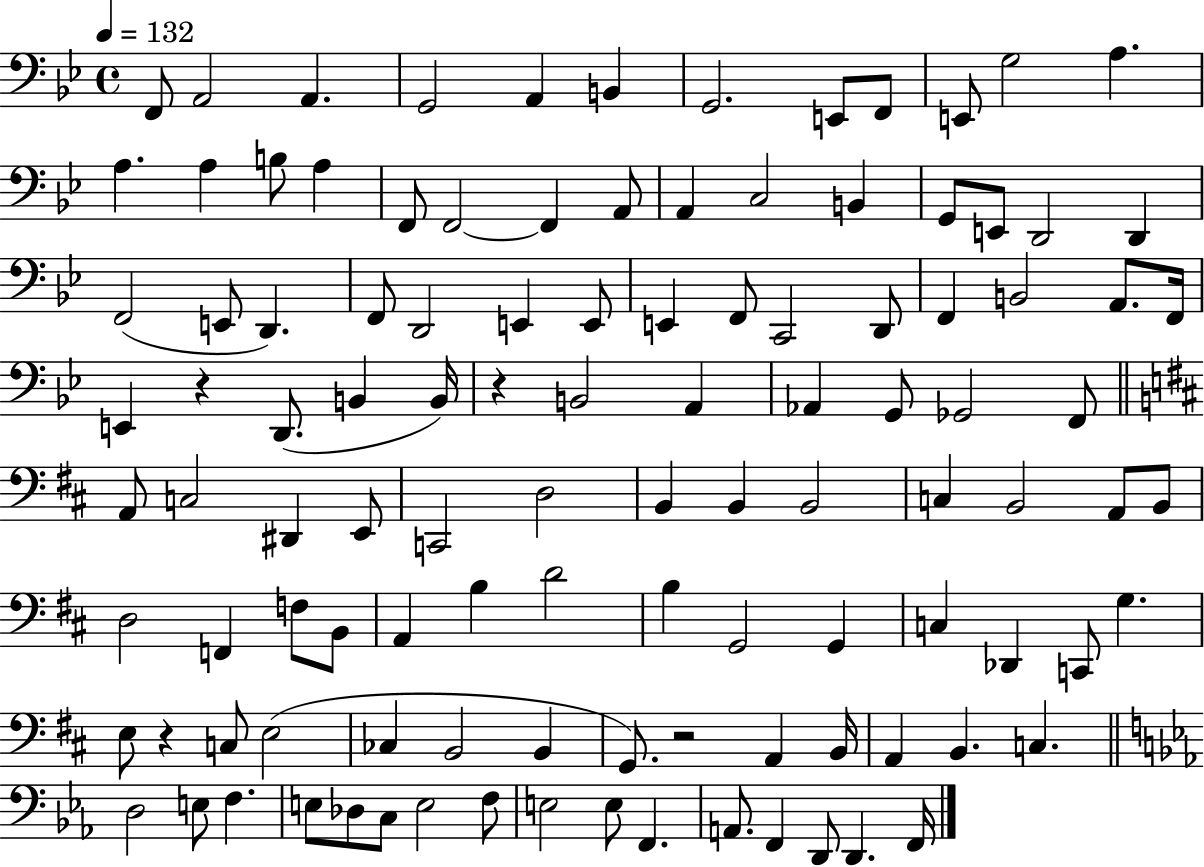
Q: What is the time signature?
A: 4/4